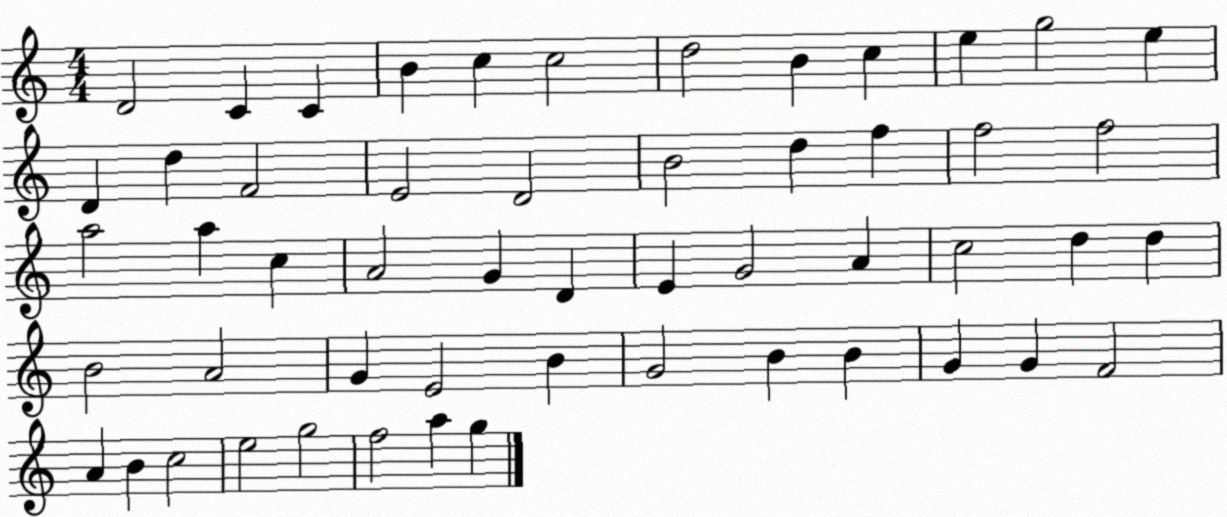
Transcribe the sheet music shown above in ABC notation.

X:1
T:
M:4/4
L:1/8
K:C
D4 C2 C2 | B2 c2 c4 | d4 B2 c2 | e2 g4 e2 |
D2 d2 F4 | E4 D4 | B4 d2 f2 | f4 f4 |
a4 a2 c2 | A4 G2 D2 | E2 G4 A2 | c4 d2 d2 |
B4 A4 | G2 E4 B2 | G4 B2 B2 | G2 G2 F4 |
A2 B2 c4 | e4 g4 | f4 a2 g2 |]